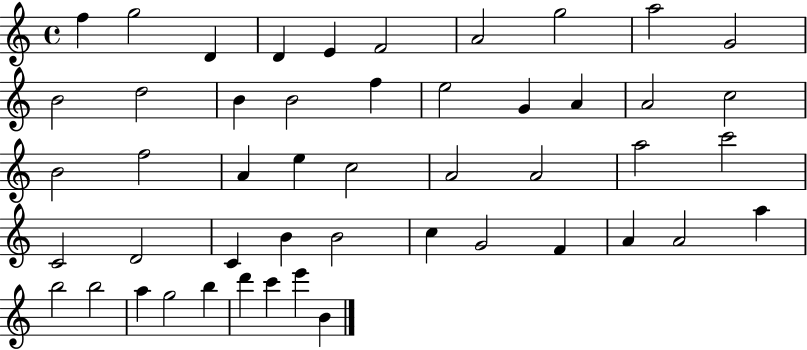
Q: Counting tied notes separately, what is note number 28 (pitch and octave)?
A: A5